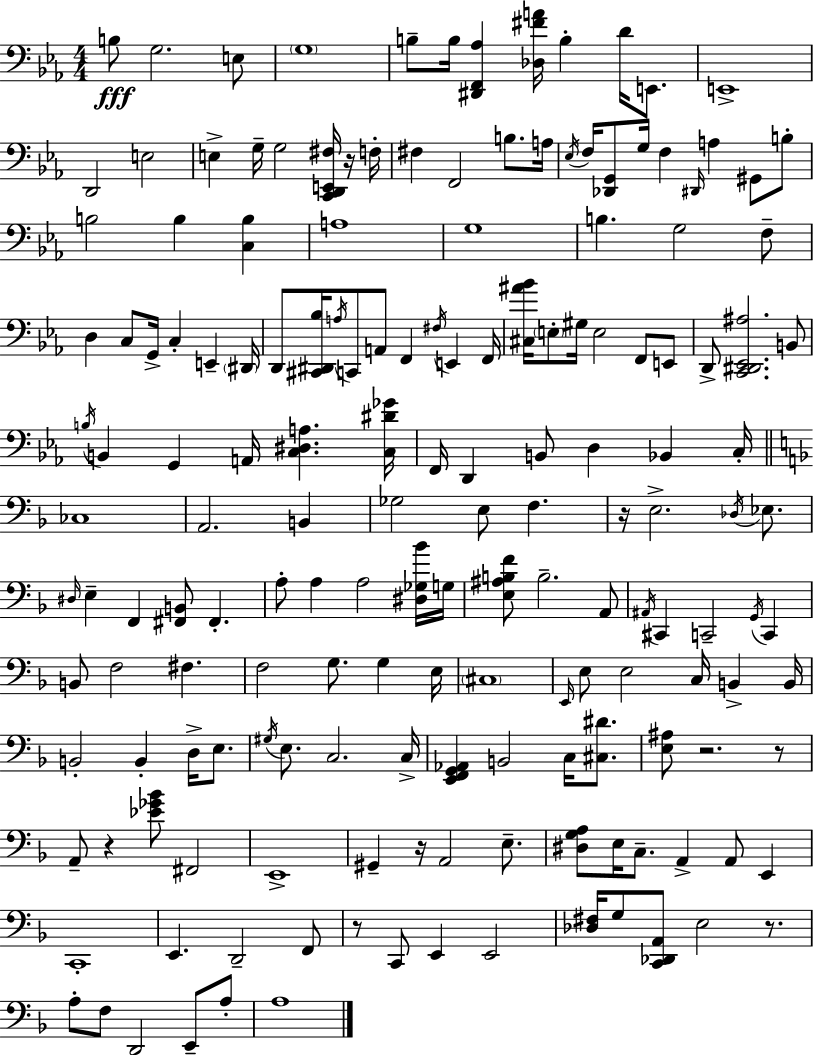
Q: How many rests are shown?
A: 8